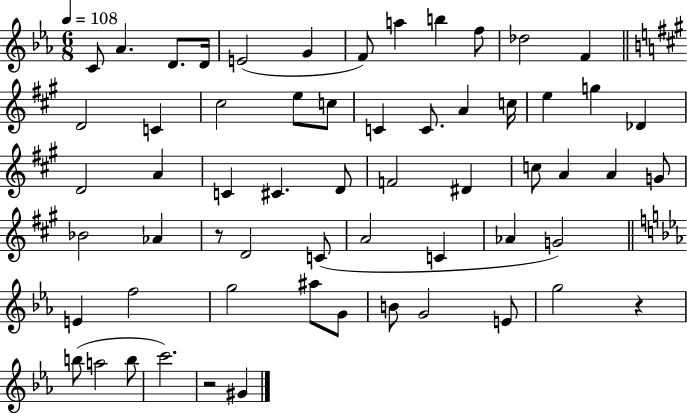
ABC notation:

X:1
T:
M:6/8
L:1/8
Q:1/4=108
K:Eb
C A3 D3/2 D/2 | (=E4 G2 | F) =a2 =b2 f | _d4 F2 ||
K:A
D4 =C2 | c4 e =c | =C2 =C3/2 A2 =c/2 | e2 =g2 _D2 |
D4 A2 | =C2 ^C3 D | =F4 ^D2 | =c A2 A2 =G |
_B4 _A2 | z D4 (=C | A4 =C2 | _A2 =G4) ||
K:Eb
=E2 f4 | g4 ^a G | =B G4 =E | g4 z2 |
(=b =a4 =b | c'6) | z4 ^G2 |]